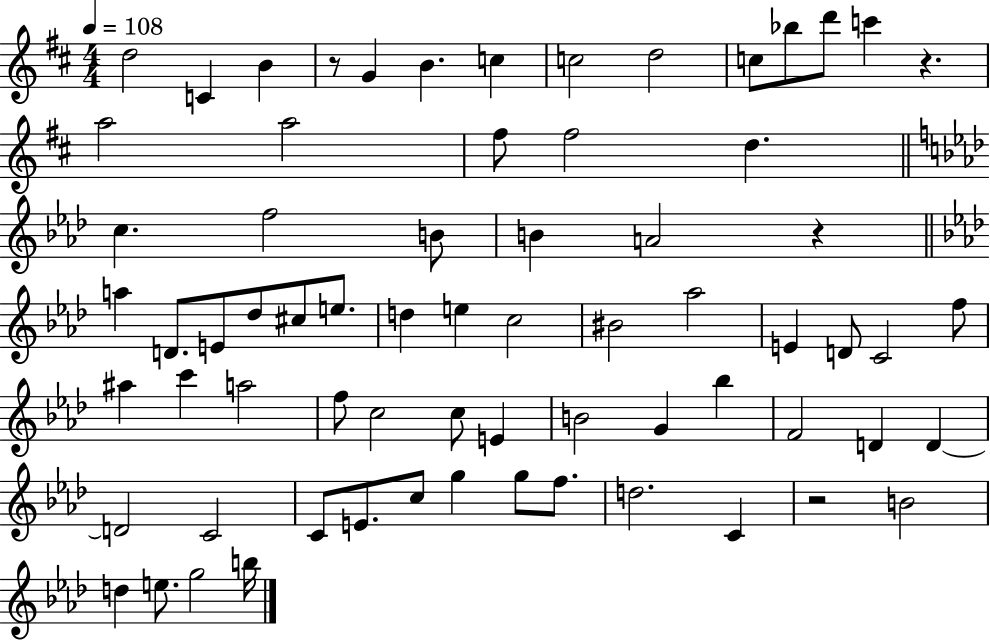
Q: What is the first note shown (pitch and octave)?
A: D5